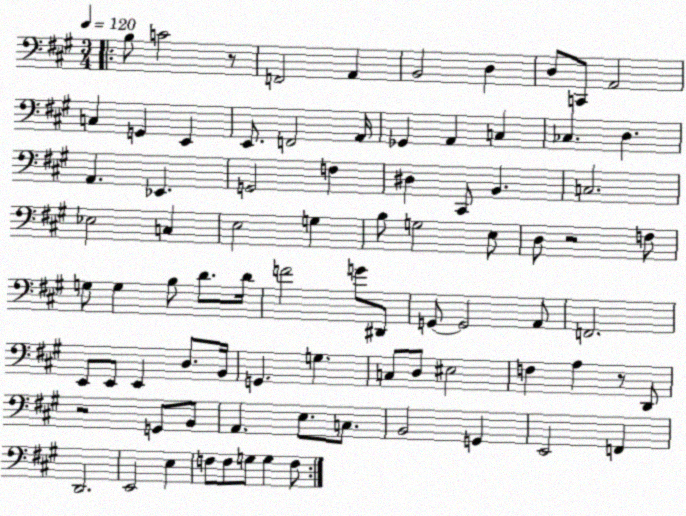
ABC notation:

X:1
T:
M:3/4
L:1/8
Q:1/4=120
K:A clef=bass
|: B, =C4 z | =F,,4 A,,2 | B,,4 D,2 | D, =C,, A,,4 |
=C,2 =G,,2 E,,2 | E,,3/2 =F,,4 A,,/2 | _G,,2 A,,2 =C,2 | _C,3 D,3 |
A,,3 _E,,3 | =G,,4 =F,2 | ^D,2 C,, B,,3 | =C,6 |
_E,4 =C,2 | E,4 =G,2 | B, =G,4 E, | D, z4 =F, |
=G, =G,2 B, D3/2 D/2 | =F4 =G ^D,, | =G,,- =G,,4 A,, | =F,,6 |
E,, E,, E,,2 D,3/2 B,,/2 | =G,,3 =G,3 | =C, D, ^E,4 | =F,2 A,2 z D,, |
z4 =G,, B,, | A,,3 E,3/2 =C,3/2 | B,,4 =G,,2 | E,,4 =F,,2 |
D,,6 | E,,4 E,2 | =F, =F, =G, =G,2 =F, :|